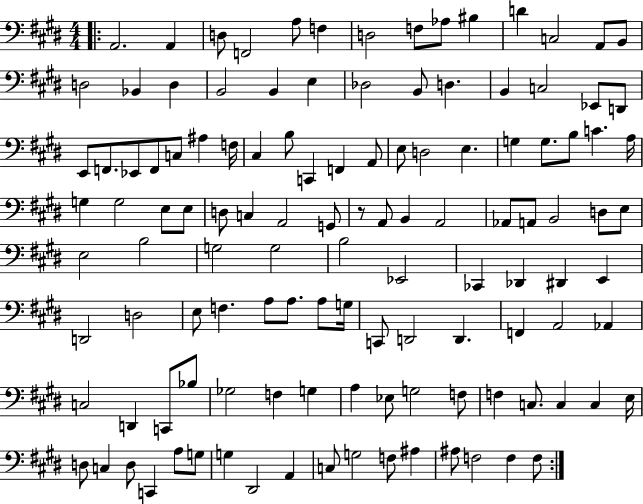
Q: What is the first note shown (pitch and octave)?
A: A2